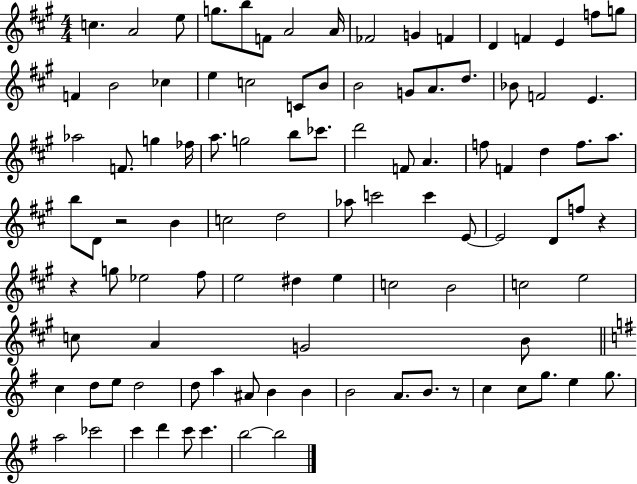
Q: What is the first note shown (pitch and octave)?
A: C5